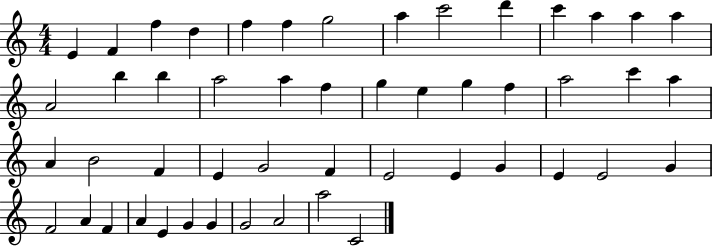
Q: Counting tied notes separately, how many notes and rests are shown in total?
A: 50